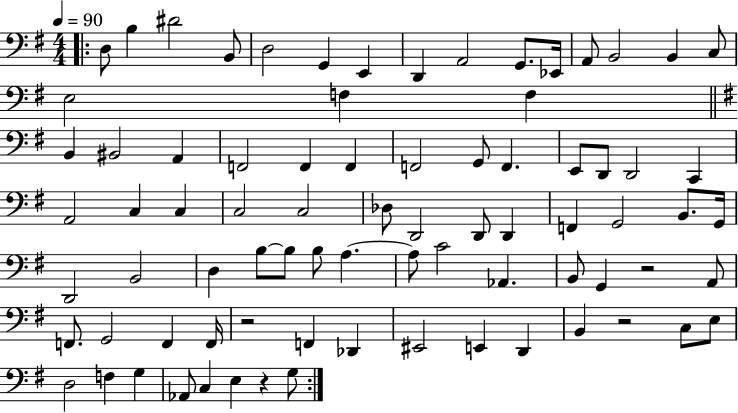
X:1
T:
M:4/4
L:1/8
Q:1/4=90
K:G clef=bass
|: D, B,2 ^D4 B,, | D,4 G,,2 E,,2 | D,,2 A,,4 G,,3/2 _E,,/2 | A,, B,,4 B,,2 C, |
E,4 =F,2 =F,2 ||
K:G clef=bass
B,,2 ^B,,4 A,,2 | =F,,4 =F,,2 =F,,2 | =F,,4 G,, =F,,3 | E,, D,, D,,4 C,,2 |
A,,4 C,2 C,2 | C,4 C,4 | _D, =D,,4 =D,, =D,,2 | =F,,2 G,,4 B,,3/2 G,,/2 |
D,,4 B,,4 | D,2 B,- B, B, A,3- | A, C4 _A,,3 | B,, G,,2 z4 A,, |
=F,,3/2 G,,4 =F,,2 =F,,/2 | z4 =F,,2 _D,,2 | ^E,,4 =E,,2 D,,2 | B,,2 z4 C, E, |
D,4 =F,2 G,2 | _A,, C,2 E,2 z2 G, :|